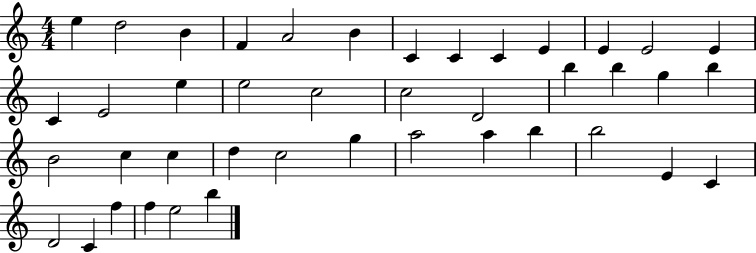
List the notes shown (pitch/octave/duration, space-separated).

E5/q D5/h B4/q F4/q A4/h B4/q C4/q C4/q C4/q E4/q E4/q E4/h E4/q C4/q E4/h E5/q E5/h C5/h C5/h D4/h B5/q B5/q G5/q B5/q B4/h C5/q C5/q D5/q C5/h G5/q A5/h A5/q B5/q B5/h E4/q C4/q D4/h C4/q F5/q F5/q E5/h B5/q